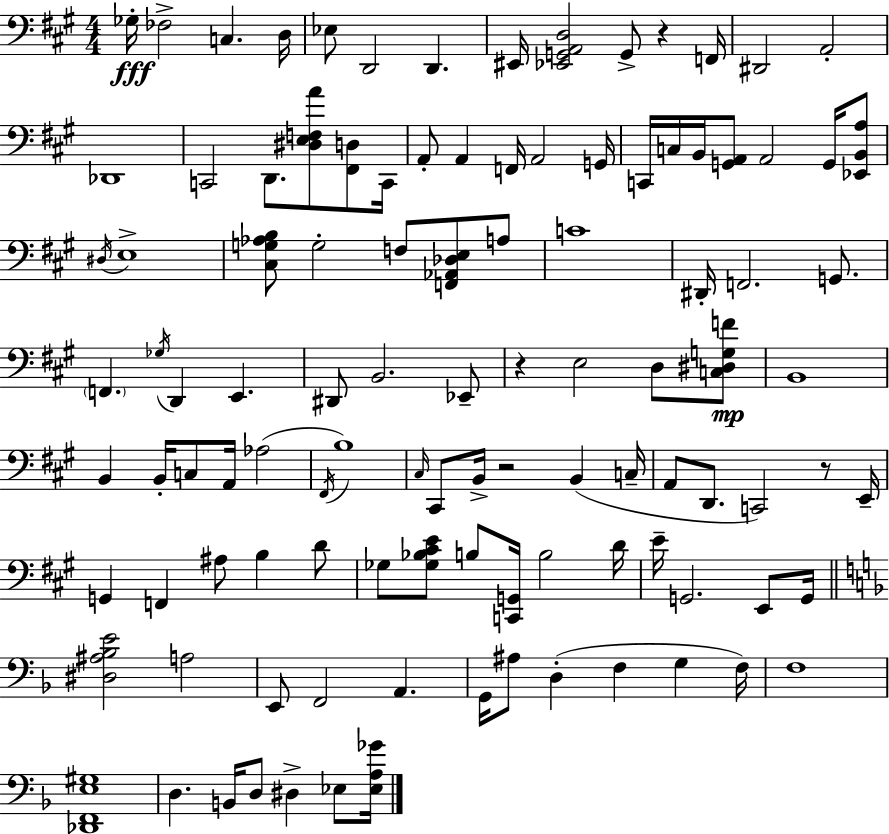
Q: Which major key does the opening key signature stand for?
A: A major